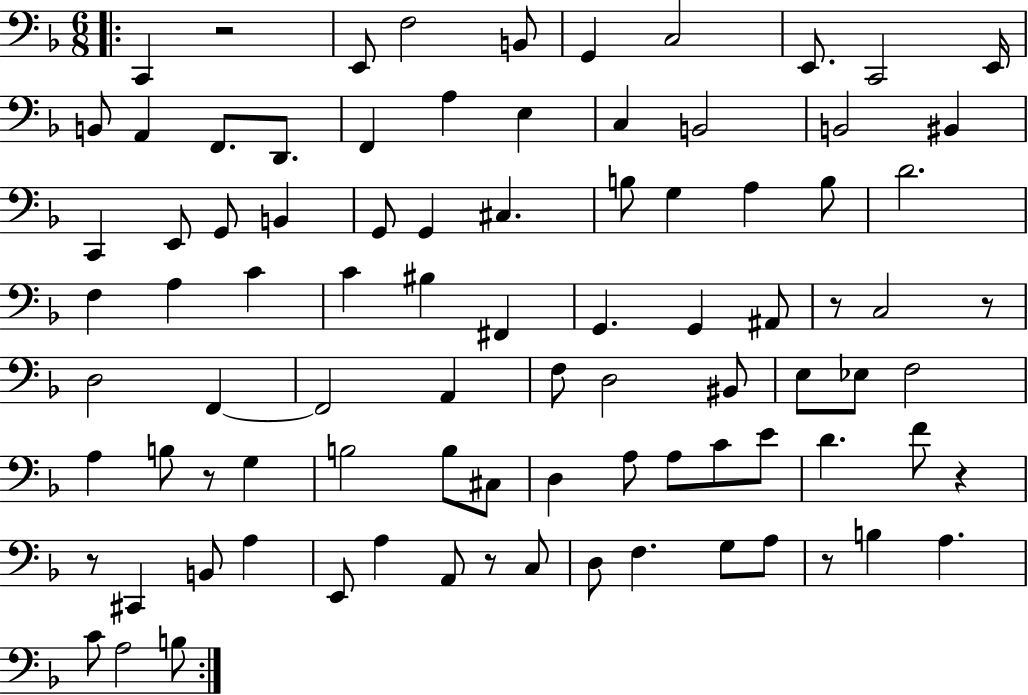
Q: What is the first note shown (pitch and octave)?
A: C2